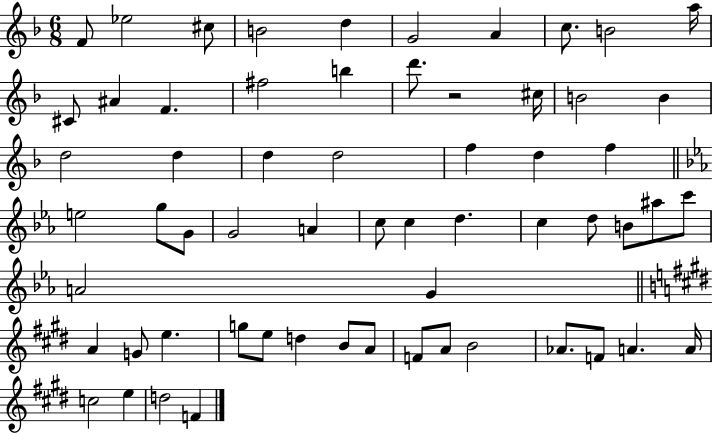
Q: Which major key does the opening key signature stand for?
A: F major